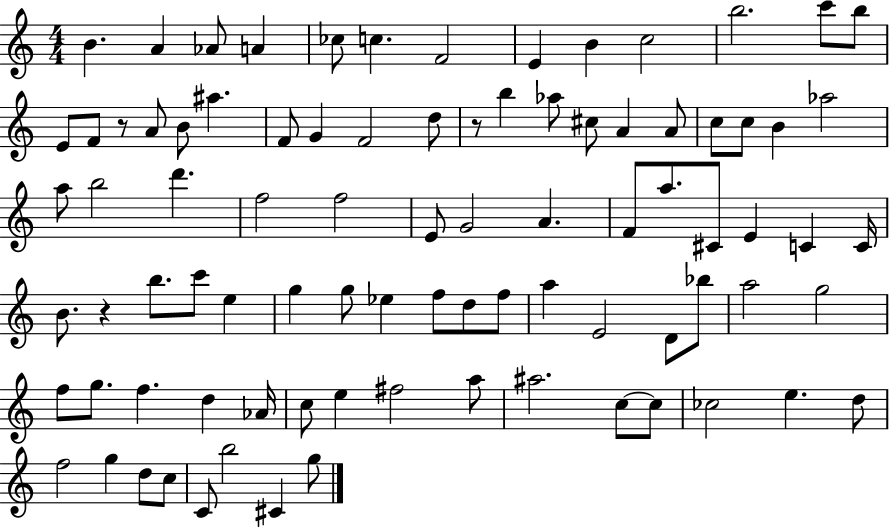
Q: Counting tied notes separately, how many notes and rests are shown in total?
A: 87